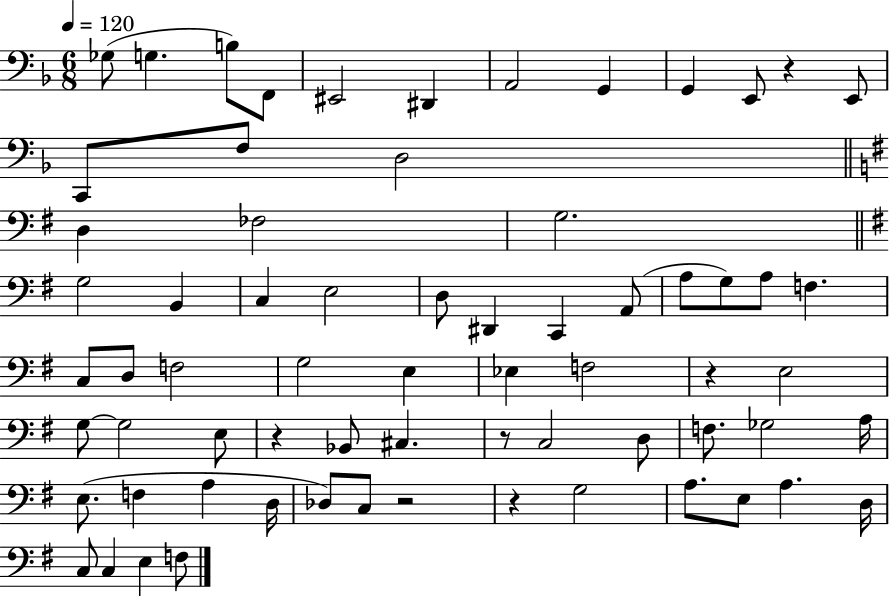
X:1
T:
M:6/8
L:1/8
Q:1/4=120
K:F clef=bass
(_G, =G,3 =B,) F,, | ^E,,4 ^D,,2 | A,,4 G,,2 | G,,2 E,, z2 E,, |
C,, F, D,4 ||
K:Em clef=bass
D,2 _F,4 | G,6 ||
K:G clef=bass
G,4 B,,2 | C,2 E,4 | D, ^D,,2 C,,2 (A,, | A, G,) A, =F,3 |
C, D, =F,4 | G,4 E,2 | _E,2 =F,4 | z2 E,4 |
G,- G,4 E, | z2 _B,, ^C,3 | z C,4 D, | =F,3/2 _G,4 A,/2 |
(E,3/2 =F,2 A,2 D,/2 | _D,) C, z4 | z2 G,4 | A,3/2 E, A,3 D,/2 |
C, C,2 E,2 =F, |]